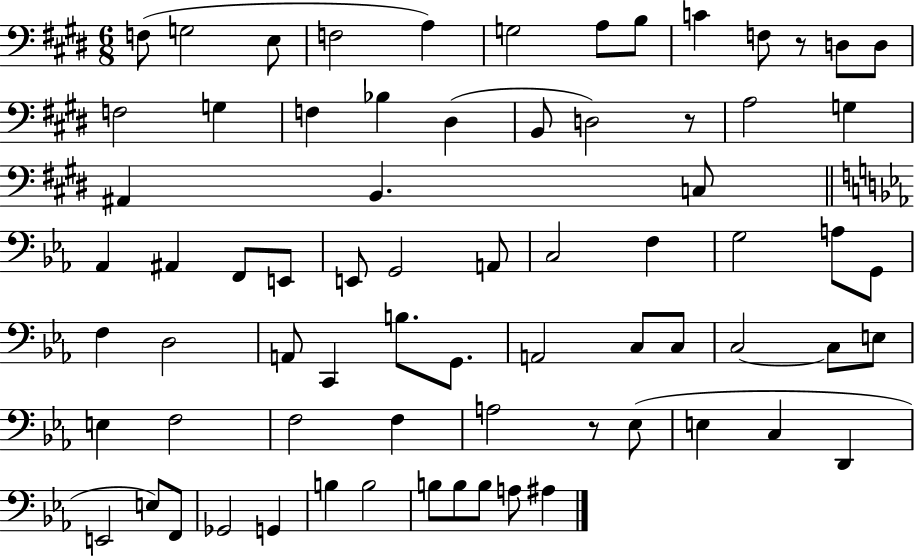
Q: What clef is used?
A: bass